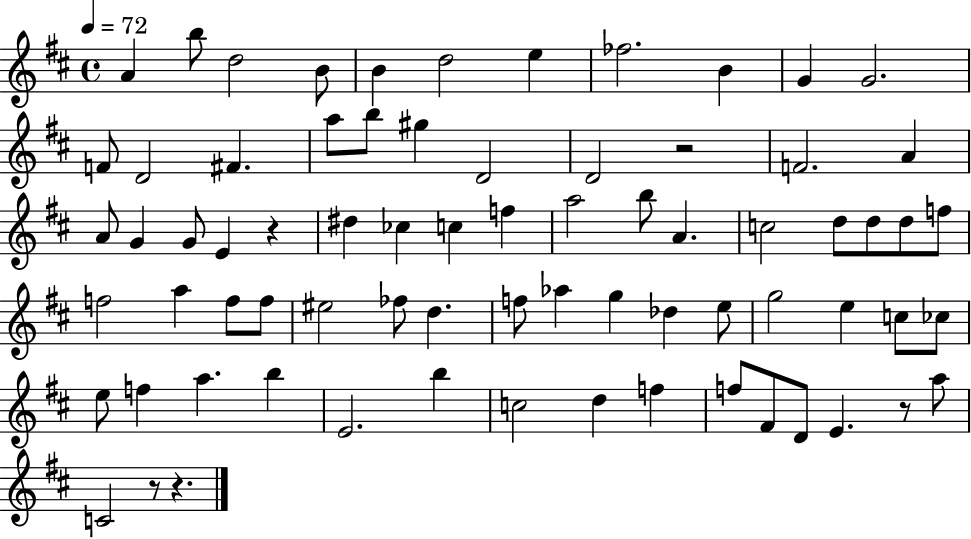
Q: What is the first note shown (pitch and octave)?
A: A4